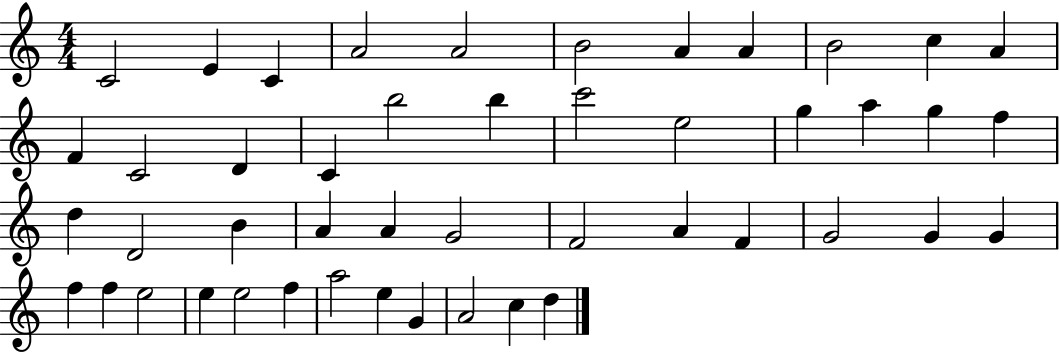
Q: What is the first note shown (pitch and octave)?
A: C4